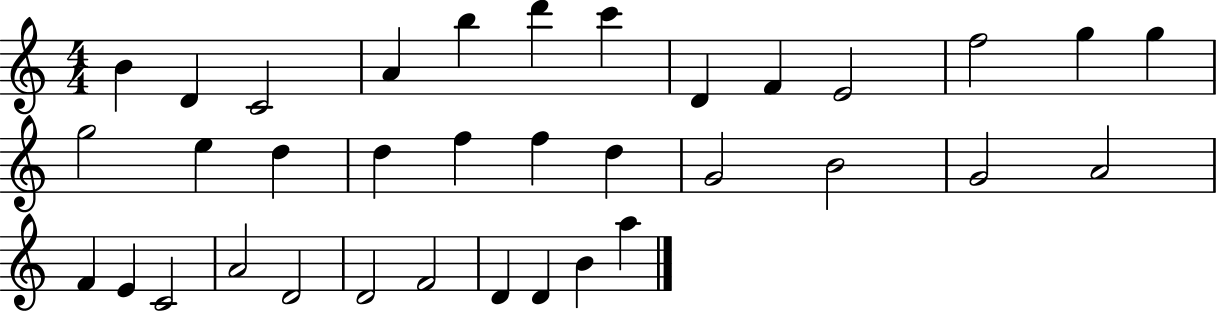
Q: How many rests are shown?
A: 0